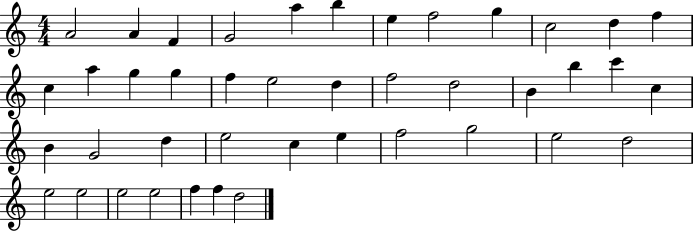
{
  \clef treble
  \numericTimeSignature
  \time 4/4
  \key c \major
  a'2 a'4 f'4 | g'2 a''4 b''4 | e''4 f''2 g''4 | c''2 d''4 f''4 | \break c''4 a''4 g''4 g''4 | f''4 e''2 d''4 | f''2 d''2 | b'4 b''4 c'''4 c''4 | \break b'4 g'2 d''4 | e''2 c''4 e''4 | f''2 g''2 | e''2 d''2 | \break e''2 e''2 | e''2 e''2 | f''4 f''4 d''2 | \bar "|."
}